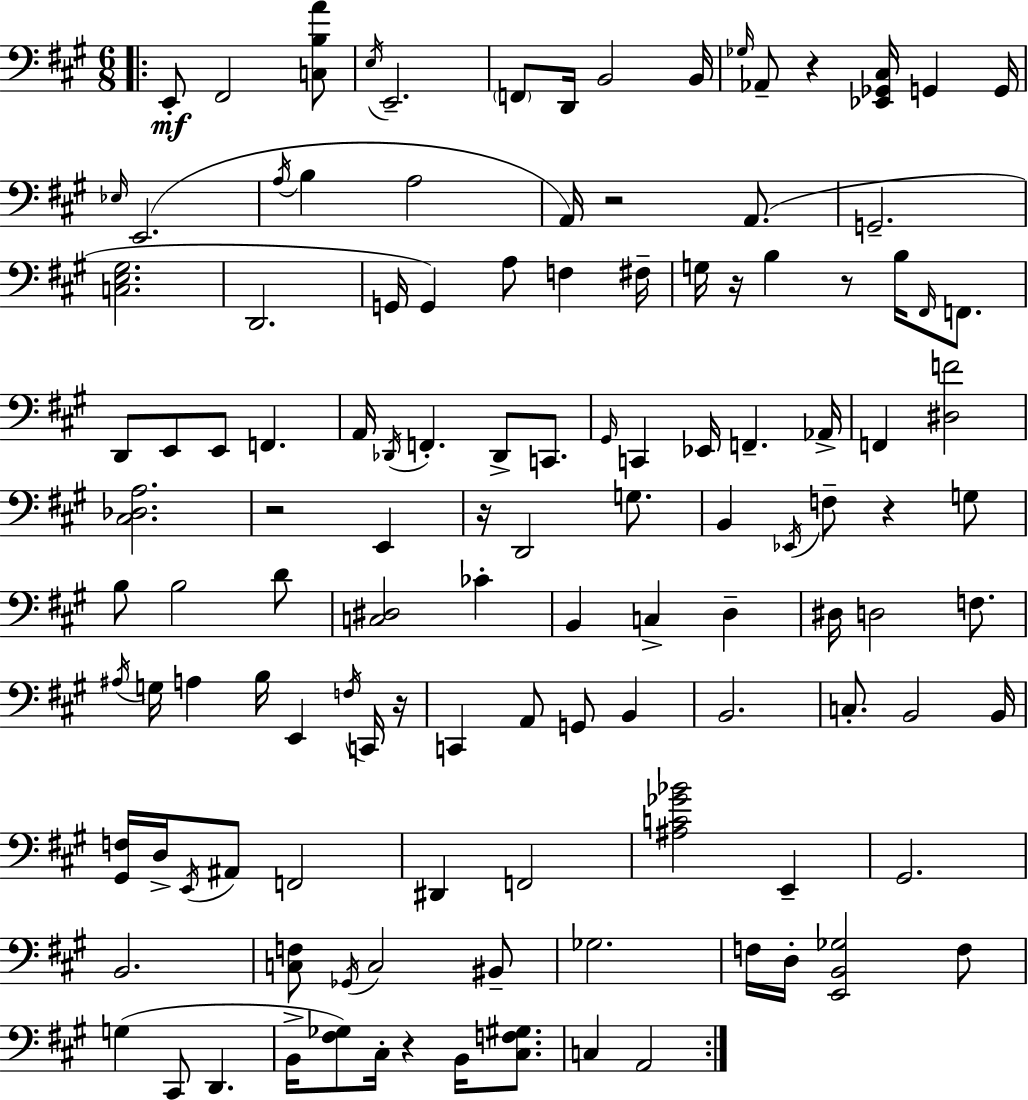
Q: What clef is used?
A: bass